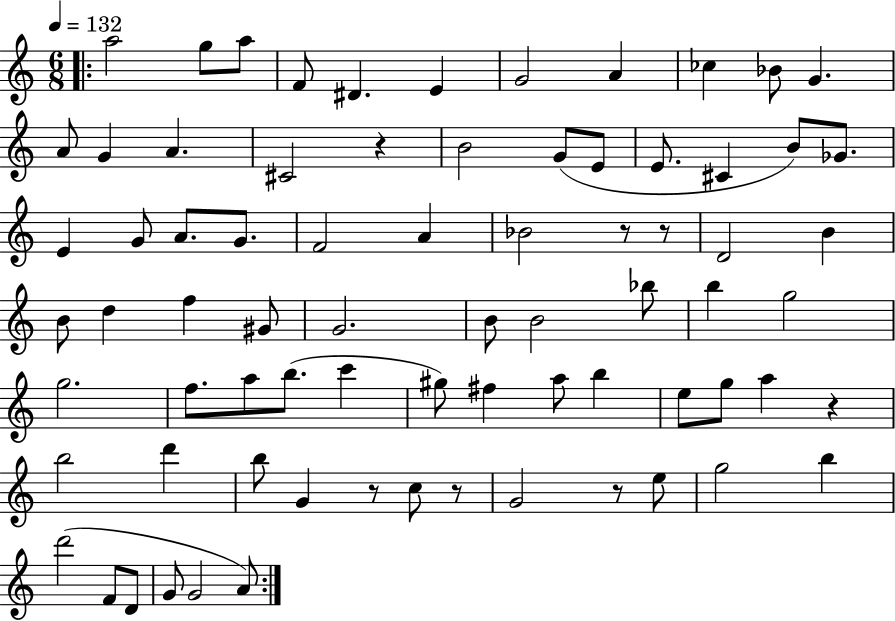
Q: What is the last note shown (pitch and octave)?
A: A4